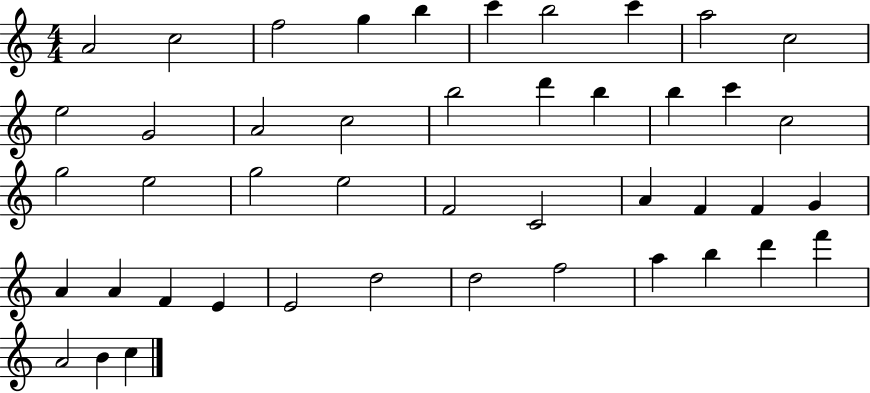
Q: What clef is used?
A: treble